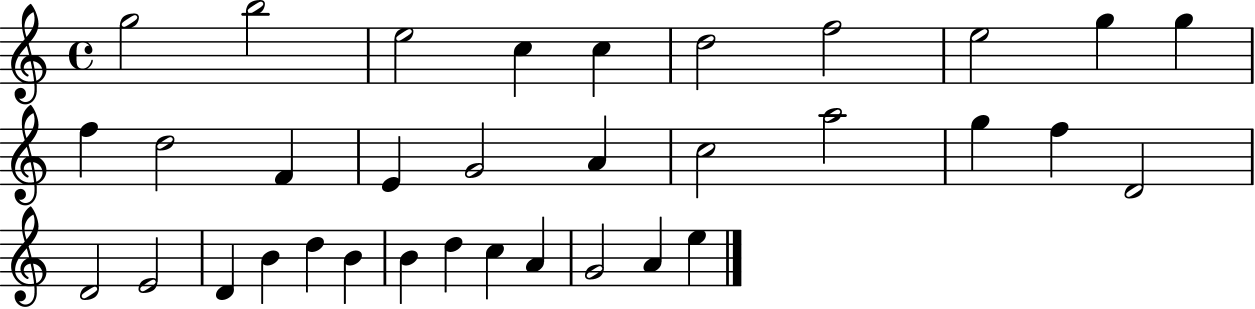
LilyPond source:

{
  \clef treble
  \time 4/4
  \defaultTimeSignature
  \key c \major
  g''2 b''2 | e''2 c''4 c''4 | d''2 f''2 | e''2 g''4 g''4 | \break f''4 d''2 f'4 | e'4 g'2 a'4 | c''2 a''2 | g''4 f''4 d'2 | \break d'2 e'2 | d'4 b'4 d''4 b'4 | b'4 d''4 c''4 a'4 | g'2 a'4 e''4 | \break \bar "|."
}